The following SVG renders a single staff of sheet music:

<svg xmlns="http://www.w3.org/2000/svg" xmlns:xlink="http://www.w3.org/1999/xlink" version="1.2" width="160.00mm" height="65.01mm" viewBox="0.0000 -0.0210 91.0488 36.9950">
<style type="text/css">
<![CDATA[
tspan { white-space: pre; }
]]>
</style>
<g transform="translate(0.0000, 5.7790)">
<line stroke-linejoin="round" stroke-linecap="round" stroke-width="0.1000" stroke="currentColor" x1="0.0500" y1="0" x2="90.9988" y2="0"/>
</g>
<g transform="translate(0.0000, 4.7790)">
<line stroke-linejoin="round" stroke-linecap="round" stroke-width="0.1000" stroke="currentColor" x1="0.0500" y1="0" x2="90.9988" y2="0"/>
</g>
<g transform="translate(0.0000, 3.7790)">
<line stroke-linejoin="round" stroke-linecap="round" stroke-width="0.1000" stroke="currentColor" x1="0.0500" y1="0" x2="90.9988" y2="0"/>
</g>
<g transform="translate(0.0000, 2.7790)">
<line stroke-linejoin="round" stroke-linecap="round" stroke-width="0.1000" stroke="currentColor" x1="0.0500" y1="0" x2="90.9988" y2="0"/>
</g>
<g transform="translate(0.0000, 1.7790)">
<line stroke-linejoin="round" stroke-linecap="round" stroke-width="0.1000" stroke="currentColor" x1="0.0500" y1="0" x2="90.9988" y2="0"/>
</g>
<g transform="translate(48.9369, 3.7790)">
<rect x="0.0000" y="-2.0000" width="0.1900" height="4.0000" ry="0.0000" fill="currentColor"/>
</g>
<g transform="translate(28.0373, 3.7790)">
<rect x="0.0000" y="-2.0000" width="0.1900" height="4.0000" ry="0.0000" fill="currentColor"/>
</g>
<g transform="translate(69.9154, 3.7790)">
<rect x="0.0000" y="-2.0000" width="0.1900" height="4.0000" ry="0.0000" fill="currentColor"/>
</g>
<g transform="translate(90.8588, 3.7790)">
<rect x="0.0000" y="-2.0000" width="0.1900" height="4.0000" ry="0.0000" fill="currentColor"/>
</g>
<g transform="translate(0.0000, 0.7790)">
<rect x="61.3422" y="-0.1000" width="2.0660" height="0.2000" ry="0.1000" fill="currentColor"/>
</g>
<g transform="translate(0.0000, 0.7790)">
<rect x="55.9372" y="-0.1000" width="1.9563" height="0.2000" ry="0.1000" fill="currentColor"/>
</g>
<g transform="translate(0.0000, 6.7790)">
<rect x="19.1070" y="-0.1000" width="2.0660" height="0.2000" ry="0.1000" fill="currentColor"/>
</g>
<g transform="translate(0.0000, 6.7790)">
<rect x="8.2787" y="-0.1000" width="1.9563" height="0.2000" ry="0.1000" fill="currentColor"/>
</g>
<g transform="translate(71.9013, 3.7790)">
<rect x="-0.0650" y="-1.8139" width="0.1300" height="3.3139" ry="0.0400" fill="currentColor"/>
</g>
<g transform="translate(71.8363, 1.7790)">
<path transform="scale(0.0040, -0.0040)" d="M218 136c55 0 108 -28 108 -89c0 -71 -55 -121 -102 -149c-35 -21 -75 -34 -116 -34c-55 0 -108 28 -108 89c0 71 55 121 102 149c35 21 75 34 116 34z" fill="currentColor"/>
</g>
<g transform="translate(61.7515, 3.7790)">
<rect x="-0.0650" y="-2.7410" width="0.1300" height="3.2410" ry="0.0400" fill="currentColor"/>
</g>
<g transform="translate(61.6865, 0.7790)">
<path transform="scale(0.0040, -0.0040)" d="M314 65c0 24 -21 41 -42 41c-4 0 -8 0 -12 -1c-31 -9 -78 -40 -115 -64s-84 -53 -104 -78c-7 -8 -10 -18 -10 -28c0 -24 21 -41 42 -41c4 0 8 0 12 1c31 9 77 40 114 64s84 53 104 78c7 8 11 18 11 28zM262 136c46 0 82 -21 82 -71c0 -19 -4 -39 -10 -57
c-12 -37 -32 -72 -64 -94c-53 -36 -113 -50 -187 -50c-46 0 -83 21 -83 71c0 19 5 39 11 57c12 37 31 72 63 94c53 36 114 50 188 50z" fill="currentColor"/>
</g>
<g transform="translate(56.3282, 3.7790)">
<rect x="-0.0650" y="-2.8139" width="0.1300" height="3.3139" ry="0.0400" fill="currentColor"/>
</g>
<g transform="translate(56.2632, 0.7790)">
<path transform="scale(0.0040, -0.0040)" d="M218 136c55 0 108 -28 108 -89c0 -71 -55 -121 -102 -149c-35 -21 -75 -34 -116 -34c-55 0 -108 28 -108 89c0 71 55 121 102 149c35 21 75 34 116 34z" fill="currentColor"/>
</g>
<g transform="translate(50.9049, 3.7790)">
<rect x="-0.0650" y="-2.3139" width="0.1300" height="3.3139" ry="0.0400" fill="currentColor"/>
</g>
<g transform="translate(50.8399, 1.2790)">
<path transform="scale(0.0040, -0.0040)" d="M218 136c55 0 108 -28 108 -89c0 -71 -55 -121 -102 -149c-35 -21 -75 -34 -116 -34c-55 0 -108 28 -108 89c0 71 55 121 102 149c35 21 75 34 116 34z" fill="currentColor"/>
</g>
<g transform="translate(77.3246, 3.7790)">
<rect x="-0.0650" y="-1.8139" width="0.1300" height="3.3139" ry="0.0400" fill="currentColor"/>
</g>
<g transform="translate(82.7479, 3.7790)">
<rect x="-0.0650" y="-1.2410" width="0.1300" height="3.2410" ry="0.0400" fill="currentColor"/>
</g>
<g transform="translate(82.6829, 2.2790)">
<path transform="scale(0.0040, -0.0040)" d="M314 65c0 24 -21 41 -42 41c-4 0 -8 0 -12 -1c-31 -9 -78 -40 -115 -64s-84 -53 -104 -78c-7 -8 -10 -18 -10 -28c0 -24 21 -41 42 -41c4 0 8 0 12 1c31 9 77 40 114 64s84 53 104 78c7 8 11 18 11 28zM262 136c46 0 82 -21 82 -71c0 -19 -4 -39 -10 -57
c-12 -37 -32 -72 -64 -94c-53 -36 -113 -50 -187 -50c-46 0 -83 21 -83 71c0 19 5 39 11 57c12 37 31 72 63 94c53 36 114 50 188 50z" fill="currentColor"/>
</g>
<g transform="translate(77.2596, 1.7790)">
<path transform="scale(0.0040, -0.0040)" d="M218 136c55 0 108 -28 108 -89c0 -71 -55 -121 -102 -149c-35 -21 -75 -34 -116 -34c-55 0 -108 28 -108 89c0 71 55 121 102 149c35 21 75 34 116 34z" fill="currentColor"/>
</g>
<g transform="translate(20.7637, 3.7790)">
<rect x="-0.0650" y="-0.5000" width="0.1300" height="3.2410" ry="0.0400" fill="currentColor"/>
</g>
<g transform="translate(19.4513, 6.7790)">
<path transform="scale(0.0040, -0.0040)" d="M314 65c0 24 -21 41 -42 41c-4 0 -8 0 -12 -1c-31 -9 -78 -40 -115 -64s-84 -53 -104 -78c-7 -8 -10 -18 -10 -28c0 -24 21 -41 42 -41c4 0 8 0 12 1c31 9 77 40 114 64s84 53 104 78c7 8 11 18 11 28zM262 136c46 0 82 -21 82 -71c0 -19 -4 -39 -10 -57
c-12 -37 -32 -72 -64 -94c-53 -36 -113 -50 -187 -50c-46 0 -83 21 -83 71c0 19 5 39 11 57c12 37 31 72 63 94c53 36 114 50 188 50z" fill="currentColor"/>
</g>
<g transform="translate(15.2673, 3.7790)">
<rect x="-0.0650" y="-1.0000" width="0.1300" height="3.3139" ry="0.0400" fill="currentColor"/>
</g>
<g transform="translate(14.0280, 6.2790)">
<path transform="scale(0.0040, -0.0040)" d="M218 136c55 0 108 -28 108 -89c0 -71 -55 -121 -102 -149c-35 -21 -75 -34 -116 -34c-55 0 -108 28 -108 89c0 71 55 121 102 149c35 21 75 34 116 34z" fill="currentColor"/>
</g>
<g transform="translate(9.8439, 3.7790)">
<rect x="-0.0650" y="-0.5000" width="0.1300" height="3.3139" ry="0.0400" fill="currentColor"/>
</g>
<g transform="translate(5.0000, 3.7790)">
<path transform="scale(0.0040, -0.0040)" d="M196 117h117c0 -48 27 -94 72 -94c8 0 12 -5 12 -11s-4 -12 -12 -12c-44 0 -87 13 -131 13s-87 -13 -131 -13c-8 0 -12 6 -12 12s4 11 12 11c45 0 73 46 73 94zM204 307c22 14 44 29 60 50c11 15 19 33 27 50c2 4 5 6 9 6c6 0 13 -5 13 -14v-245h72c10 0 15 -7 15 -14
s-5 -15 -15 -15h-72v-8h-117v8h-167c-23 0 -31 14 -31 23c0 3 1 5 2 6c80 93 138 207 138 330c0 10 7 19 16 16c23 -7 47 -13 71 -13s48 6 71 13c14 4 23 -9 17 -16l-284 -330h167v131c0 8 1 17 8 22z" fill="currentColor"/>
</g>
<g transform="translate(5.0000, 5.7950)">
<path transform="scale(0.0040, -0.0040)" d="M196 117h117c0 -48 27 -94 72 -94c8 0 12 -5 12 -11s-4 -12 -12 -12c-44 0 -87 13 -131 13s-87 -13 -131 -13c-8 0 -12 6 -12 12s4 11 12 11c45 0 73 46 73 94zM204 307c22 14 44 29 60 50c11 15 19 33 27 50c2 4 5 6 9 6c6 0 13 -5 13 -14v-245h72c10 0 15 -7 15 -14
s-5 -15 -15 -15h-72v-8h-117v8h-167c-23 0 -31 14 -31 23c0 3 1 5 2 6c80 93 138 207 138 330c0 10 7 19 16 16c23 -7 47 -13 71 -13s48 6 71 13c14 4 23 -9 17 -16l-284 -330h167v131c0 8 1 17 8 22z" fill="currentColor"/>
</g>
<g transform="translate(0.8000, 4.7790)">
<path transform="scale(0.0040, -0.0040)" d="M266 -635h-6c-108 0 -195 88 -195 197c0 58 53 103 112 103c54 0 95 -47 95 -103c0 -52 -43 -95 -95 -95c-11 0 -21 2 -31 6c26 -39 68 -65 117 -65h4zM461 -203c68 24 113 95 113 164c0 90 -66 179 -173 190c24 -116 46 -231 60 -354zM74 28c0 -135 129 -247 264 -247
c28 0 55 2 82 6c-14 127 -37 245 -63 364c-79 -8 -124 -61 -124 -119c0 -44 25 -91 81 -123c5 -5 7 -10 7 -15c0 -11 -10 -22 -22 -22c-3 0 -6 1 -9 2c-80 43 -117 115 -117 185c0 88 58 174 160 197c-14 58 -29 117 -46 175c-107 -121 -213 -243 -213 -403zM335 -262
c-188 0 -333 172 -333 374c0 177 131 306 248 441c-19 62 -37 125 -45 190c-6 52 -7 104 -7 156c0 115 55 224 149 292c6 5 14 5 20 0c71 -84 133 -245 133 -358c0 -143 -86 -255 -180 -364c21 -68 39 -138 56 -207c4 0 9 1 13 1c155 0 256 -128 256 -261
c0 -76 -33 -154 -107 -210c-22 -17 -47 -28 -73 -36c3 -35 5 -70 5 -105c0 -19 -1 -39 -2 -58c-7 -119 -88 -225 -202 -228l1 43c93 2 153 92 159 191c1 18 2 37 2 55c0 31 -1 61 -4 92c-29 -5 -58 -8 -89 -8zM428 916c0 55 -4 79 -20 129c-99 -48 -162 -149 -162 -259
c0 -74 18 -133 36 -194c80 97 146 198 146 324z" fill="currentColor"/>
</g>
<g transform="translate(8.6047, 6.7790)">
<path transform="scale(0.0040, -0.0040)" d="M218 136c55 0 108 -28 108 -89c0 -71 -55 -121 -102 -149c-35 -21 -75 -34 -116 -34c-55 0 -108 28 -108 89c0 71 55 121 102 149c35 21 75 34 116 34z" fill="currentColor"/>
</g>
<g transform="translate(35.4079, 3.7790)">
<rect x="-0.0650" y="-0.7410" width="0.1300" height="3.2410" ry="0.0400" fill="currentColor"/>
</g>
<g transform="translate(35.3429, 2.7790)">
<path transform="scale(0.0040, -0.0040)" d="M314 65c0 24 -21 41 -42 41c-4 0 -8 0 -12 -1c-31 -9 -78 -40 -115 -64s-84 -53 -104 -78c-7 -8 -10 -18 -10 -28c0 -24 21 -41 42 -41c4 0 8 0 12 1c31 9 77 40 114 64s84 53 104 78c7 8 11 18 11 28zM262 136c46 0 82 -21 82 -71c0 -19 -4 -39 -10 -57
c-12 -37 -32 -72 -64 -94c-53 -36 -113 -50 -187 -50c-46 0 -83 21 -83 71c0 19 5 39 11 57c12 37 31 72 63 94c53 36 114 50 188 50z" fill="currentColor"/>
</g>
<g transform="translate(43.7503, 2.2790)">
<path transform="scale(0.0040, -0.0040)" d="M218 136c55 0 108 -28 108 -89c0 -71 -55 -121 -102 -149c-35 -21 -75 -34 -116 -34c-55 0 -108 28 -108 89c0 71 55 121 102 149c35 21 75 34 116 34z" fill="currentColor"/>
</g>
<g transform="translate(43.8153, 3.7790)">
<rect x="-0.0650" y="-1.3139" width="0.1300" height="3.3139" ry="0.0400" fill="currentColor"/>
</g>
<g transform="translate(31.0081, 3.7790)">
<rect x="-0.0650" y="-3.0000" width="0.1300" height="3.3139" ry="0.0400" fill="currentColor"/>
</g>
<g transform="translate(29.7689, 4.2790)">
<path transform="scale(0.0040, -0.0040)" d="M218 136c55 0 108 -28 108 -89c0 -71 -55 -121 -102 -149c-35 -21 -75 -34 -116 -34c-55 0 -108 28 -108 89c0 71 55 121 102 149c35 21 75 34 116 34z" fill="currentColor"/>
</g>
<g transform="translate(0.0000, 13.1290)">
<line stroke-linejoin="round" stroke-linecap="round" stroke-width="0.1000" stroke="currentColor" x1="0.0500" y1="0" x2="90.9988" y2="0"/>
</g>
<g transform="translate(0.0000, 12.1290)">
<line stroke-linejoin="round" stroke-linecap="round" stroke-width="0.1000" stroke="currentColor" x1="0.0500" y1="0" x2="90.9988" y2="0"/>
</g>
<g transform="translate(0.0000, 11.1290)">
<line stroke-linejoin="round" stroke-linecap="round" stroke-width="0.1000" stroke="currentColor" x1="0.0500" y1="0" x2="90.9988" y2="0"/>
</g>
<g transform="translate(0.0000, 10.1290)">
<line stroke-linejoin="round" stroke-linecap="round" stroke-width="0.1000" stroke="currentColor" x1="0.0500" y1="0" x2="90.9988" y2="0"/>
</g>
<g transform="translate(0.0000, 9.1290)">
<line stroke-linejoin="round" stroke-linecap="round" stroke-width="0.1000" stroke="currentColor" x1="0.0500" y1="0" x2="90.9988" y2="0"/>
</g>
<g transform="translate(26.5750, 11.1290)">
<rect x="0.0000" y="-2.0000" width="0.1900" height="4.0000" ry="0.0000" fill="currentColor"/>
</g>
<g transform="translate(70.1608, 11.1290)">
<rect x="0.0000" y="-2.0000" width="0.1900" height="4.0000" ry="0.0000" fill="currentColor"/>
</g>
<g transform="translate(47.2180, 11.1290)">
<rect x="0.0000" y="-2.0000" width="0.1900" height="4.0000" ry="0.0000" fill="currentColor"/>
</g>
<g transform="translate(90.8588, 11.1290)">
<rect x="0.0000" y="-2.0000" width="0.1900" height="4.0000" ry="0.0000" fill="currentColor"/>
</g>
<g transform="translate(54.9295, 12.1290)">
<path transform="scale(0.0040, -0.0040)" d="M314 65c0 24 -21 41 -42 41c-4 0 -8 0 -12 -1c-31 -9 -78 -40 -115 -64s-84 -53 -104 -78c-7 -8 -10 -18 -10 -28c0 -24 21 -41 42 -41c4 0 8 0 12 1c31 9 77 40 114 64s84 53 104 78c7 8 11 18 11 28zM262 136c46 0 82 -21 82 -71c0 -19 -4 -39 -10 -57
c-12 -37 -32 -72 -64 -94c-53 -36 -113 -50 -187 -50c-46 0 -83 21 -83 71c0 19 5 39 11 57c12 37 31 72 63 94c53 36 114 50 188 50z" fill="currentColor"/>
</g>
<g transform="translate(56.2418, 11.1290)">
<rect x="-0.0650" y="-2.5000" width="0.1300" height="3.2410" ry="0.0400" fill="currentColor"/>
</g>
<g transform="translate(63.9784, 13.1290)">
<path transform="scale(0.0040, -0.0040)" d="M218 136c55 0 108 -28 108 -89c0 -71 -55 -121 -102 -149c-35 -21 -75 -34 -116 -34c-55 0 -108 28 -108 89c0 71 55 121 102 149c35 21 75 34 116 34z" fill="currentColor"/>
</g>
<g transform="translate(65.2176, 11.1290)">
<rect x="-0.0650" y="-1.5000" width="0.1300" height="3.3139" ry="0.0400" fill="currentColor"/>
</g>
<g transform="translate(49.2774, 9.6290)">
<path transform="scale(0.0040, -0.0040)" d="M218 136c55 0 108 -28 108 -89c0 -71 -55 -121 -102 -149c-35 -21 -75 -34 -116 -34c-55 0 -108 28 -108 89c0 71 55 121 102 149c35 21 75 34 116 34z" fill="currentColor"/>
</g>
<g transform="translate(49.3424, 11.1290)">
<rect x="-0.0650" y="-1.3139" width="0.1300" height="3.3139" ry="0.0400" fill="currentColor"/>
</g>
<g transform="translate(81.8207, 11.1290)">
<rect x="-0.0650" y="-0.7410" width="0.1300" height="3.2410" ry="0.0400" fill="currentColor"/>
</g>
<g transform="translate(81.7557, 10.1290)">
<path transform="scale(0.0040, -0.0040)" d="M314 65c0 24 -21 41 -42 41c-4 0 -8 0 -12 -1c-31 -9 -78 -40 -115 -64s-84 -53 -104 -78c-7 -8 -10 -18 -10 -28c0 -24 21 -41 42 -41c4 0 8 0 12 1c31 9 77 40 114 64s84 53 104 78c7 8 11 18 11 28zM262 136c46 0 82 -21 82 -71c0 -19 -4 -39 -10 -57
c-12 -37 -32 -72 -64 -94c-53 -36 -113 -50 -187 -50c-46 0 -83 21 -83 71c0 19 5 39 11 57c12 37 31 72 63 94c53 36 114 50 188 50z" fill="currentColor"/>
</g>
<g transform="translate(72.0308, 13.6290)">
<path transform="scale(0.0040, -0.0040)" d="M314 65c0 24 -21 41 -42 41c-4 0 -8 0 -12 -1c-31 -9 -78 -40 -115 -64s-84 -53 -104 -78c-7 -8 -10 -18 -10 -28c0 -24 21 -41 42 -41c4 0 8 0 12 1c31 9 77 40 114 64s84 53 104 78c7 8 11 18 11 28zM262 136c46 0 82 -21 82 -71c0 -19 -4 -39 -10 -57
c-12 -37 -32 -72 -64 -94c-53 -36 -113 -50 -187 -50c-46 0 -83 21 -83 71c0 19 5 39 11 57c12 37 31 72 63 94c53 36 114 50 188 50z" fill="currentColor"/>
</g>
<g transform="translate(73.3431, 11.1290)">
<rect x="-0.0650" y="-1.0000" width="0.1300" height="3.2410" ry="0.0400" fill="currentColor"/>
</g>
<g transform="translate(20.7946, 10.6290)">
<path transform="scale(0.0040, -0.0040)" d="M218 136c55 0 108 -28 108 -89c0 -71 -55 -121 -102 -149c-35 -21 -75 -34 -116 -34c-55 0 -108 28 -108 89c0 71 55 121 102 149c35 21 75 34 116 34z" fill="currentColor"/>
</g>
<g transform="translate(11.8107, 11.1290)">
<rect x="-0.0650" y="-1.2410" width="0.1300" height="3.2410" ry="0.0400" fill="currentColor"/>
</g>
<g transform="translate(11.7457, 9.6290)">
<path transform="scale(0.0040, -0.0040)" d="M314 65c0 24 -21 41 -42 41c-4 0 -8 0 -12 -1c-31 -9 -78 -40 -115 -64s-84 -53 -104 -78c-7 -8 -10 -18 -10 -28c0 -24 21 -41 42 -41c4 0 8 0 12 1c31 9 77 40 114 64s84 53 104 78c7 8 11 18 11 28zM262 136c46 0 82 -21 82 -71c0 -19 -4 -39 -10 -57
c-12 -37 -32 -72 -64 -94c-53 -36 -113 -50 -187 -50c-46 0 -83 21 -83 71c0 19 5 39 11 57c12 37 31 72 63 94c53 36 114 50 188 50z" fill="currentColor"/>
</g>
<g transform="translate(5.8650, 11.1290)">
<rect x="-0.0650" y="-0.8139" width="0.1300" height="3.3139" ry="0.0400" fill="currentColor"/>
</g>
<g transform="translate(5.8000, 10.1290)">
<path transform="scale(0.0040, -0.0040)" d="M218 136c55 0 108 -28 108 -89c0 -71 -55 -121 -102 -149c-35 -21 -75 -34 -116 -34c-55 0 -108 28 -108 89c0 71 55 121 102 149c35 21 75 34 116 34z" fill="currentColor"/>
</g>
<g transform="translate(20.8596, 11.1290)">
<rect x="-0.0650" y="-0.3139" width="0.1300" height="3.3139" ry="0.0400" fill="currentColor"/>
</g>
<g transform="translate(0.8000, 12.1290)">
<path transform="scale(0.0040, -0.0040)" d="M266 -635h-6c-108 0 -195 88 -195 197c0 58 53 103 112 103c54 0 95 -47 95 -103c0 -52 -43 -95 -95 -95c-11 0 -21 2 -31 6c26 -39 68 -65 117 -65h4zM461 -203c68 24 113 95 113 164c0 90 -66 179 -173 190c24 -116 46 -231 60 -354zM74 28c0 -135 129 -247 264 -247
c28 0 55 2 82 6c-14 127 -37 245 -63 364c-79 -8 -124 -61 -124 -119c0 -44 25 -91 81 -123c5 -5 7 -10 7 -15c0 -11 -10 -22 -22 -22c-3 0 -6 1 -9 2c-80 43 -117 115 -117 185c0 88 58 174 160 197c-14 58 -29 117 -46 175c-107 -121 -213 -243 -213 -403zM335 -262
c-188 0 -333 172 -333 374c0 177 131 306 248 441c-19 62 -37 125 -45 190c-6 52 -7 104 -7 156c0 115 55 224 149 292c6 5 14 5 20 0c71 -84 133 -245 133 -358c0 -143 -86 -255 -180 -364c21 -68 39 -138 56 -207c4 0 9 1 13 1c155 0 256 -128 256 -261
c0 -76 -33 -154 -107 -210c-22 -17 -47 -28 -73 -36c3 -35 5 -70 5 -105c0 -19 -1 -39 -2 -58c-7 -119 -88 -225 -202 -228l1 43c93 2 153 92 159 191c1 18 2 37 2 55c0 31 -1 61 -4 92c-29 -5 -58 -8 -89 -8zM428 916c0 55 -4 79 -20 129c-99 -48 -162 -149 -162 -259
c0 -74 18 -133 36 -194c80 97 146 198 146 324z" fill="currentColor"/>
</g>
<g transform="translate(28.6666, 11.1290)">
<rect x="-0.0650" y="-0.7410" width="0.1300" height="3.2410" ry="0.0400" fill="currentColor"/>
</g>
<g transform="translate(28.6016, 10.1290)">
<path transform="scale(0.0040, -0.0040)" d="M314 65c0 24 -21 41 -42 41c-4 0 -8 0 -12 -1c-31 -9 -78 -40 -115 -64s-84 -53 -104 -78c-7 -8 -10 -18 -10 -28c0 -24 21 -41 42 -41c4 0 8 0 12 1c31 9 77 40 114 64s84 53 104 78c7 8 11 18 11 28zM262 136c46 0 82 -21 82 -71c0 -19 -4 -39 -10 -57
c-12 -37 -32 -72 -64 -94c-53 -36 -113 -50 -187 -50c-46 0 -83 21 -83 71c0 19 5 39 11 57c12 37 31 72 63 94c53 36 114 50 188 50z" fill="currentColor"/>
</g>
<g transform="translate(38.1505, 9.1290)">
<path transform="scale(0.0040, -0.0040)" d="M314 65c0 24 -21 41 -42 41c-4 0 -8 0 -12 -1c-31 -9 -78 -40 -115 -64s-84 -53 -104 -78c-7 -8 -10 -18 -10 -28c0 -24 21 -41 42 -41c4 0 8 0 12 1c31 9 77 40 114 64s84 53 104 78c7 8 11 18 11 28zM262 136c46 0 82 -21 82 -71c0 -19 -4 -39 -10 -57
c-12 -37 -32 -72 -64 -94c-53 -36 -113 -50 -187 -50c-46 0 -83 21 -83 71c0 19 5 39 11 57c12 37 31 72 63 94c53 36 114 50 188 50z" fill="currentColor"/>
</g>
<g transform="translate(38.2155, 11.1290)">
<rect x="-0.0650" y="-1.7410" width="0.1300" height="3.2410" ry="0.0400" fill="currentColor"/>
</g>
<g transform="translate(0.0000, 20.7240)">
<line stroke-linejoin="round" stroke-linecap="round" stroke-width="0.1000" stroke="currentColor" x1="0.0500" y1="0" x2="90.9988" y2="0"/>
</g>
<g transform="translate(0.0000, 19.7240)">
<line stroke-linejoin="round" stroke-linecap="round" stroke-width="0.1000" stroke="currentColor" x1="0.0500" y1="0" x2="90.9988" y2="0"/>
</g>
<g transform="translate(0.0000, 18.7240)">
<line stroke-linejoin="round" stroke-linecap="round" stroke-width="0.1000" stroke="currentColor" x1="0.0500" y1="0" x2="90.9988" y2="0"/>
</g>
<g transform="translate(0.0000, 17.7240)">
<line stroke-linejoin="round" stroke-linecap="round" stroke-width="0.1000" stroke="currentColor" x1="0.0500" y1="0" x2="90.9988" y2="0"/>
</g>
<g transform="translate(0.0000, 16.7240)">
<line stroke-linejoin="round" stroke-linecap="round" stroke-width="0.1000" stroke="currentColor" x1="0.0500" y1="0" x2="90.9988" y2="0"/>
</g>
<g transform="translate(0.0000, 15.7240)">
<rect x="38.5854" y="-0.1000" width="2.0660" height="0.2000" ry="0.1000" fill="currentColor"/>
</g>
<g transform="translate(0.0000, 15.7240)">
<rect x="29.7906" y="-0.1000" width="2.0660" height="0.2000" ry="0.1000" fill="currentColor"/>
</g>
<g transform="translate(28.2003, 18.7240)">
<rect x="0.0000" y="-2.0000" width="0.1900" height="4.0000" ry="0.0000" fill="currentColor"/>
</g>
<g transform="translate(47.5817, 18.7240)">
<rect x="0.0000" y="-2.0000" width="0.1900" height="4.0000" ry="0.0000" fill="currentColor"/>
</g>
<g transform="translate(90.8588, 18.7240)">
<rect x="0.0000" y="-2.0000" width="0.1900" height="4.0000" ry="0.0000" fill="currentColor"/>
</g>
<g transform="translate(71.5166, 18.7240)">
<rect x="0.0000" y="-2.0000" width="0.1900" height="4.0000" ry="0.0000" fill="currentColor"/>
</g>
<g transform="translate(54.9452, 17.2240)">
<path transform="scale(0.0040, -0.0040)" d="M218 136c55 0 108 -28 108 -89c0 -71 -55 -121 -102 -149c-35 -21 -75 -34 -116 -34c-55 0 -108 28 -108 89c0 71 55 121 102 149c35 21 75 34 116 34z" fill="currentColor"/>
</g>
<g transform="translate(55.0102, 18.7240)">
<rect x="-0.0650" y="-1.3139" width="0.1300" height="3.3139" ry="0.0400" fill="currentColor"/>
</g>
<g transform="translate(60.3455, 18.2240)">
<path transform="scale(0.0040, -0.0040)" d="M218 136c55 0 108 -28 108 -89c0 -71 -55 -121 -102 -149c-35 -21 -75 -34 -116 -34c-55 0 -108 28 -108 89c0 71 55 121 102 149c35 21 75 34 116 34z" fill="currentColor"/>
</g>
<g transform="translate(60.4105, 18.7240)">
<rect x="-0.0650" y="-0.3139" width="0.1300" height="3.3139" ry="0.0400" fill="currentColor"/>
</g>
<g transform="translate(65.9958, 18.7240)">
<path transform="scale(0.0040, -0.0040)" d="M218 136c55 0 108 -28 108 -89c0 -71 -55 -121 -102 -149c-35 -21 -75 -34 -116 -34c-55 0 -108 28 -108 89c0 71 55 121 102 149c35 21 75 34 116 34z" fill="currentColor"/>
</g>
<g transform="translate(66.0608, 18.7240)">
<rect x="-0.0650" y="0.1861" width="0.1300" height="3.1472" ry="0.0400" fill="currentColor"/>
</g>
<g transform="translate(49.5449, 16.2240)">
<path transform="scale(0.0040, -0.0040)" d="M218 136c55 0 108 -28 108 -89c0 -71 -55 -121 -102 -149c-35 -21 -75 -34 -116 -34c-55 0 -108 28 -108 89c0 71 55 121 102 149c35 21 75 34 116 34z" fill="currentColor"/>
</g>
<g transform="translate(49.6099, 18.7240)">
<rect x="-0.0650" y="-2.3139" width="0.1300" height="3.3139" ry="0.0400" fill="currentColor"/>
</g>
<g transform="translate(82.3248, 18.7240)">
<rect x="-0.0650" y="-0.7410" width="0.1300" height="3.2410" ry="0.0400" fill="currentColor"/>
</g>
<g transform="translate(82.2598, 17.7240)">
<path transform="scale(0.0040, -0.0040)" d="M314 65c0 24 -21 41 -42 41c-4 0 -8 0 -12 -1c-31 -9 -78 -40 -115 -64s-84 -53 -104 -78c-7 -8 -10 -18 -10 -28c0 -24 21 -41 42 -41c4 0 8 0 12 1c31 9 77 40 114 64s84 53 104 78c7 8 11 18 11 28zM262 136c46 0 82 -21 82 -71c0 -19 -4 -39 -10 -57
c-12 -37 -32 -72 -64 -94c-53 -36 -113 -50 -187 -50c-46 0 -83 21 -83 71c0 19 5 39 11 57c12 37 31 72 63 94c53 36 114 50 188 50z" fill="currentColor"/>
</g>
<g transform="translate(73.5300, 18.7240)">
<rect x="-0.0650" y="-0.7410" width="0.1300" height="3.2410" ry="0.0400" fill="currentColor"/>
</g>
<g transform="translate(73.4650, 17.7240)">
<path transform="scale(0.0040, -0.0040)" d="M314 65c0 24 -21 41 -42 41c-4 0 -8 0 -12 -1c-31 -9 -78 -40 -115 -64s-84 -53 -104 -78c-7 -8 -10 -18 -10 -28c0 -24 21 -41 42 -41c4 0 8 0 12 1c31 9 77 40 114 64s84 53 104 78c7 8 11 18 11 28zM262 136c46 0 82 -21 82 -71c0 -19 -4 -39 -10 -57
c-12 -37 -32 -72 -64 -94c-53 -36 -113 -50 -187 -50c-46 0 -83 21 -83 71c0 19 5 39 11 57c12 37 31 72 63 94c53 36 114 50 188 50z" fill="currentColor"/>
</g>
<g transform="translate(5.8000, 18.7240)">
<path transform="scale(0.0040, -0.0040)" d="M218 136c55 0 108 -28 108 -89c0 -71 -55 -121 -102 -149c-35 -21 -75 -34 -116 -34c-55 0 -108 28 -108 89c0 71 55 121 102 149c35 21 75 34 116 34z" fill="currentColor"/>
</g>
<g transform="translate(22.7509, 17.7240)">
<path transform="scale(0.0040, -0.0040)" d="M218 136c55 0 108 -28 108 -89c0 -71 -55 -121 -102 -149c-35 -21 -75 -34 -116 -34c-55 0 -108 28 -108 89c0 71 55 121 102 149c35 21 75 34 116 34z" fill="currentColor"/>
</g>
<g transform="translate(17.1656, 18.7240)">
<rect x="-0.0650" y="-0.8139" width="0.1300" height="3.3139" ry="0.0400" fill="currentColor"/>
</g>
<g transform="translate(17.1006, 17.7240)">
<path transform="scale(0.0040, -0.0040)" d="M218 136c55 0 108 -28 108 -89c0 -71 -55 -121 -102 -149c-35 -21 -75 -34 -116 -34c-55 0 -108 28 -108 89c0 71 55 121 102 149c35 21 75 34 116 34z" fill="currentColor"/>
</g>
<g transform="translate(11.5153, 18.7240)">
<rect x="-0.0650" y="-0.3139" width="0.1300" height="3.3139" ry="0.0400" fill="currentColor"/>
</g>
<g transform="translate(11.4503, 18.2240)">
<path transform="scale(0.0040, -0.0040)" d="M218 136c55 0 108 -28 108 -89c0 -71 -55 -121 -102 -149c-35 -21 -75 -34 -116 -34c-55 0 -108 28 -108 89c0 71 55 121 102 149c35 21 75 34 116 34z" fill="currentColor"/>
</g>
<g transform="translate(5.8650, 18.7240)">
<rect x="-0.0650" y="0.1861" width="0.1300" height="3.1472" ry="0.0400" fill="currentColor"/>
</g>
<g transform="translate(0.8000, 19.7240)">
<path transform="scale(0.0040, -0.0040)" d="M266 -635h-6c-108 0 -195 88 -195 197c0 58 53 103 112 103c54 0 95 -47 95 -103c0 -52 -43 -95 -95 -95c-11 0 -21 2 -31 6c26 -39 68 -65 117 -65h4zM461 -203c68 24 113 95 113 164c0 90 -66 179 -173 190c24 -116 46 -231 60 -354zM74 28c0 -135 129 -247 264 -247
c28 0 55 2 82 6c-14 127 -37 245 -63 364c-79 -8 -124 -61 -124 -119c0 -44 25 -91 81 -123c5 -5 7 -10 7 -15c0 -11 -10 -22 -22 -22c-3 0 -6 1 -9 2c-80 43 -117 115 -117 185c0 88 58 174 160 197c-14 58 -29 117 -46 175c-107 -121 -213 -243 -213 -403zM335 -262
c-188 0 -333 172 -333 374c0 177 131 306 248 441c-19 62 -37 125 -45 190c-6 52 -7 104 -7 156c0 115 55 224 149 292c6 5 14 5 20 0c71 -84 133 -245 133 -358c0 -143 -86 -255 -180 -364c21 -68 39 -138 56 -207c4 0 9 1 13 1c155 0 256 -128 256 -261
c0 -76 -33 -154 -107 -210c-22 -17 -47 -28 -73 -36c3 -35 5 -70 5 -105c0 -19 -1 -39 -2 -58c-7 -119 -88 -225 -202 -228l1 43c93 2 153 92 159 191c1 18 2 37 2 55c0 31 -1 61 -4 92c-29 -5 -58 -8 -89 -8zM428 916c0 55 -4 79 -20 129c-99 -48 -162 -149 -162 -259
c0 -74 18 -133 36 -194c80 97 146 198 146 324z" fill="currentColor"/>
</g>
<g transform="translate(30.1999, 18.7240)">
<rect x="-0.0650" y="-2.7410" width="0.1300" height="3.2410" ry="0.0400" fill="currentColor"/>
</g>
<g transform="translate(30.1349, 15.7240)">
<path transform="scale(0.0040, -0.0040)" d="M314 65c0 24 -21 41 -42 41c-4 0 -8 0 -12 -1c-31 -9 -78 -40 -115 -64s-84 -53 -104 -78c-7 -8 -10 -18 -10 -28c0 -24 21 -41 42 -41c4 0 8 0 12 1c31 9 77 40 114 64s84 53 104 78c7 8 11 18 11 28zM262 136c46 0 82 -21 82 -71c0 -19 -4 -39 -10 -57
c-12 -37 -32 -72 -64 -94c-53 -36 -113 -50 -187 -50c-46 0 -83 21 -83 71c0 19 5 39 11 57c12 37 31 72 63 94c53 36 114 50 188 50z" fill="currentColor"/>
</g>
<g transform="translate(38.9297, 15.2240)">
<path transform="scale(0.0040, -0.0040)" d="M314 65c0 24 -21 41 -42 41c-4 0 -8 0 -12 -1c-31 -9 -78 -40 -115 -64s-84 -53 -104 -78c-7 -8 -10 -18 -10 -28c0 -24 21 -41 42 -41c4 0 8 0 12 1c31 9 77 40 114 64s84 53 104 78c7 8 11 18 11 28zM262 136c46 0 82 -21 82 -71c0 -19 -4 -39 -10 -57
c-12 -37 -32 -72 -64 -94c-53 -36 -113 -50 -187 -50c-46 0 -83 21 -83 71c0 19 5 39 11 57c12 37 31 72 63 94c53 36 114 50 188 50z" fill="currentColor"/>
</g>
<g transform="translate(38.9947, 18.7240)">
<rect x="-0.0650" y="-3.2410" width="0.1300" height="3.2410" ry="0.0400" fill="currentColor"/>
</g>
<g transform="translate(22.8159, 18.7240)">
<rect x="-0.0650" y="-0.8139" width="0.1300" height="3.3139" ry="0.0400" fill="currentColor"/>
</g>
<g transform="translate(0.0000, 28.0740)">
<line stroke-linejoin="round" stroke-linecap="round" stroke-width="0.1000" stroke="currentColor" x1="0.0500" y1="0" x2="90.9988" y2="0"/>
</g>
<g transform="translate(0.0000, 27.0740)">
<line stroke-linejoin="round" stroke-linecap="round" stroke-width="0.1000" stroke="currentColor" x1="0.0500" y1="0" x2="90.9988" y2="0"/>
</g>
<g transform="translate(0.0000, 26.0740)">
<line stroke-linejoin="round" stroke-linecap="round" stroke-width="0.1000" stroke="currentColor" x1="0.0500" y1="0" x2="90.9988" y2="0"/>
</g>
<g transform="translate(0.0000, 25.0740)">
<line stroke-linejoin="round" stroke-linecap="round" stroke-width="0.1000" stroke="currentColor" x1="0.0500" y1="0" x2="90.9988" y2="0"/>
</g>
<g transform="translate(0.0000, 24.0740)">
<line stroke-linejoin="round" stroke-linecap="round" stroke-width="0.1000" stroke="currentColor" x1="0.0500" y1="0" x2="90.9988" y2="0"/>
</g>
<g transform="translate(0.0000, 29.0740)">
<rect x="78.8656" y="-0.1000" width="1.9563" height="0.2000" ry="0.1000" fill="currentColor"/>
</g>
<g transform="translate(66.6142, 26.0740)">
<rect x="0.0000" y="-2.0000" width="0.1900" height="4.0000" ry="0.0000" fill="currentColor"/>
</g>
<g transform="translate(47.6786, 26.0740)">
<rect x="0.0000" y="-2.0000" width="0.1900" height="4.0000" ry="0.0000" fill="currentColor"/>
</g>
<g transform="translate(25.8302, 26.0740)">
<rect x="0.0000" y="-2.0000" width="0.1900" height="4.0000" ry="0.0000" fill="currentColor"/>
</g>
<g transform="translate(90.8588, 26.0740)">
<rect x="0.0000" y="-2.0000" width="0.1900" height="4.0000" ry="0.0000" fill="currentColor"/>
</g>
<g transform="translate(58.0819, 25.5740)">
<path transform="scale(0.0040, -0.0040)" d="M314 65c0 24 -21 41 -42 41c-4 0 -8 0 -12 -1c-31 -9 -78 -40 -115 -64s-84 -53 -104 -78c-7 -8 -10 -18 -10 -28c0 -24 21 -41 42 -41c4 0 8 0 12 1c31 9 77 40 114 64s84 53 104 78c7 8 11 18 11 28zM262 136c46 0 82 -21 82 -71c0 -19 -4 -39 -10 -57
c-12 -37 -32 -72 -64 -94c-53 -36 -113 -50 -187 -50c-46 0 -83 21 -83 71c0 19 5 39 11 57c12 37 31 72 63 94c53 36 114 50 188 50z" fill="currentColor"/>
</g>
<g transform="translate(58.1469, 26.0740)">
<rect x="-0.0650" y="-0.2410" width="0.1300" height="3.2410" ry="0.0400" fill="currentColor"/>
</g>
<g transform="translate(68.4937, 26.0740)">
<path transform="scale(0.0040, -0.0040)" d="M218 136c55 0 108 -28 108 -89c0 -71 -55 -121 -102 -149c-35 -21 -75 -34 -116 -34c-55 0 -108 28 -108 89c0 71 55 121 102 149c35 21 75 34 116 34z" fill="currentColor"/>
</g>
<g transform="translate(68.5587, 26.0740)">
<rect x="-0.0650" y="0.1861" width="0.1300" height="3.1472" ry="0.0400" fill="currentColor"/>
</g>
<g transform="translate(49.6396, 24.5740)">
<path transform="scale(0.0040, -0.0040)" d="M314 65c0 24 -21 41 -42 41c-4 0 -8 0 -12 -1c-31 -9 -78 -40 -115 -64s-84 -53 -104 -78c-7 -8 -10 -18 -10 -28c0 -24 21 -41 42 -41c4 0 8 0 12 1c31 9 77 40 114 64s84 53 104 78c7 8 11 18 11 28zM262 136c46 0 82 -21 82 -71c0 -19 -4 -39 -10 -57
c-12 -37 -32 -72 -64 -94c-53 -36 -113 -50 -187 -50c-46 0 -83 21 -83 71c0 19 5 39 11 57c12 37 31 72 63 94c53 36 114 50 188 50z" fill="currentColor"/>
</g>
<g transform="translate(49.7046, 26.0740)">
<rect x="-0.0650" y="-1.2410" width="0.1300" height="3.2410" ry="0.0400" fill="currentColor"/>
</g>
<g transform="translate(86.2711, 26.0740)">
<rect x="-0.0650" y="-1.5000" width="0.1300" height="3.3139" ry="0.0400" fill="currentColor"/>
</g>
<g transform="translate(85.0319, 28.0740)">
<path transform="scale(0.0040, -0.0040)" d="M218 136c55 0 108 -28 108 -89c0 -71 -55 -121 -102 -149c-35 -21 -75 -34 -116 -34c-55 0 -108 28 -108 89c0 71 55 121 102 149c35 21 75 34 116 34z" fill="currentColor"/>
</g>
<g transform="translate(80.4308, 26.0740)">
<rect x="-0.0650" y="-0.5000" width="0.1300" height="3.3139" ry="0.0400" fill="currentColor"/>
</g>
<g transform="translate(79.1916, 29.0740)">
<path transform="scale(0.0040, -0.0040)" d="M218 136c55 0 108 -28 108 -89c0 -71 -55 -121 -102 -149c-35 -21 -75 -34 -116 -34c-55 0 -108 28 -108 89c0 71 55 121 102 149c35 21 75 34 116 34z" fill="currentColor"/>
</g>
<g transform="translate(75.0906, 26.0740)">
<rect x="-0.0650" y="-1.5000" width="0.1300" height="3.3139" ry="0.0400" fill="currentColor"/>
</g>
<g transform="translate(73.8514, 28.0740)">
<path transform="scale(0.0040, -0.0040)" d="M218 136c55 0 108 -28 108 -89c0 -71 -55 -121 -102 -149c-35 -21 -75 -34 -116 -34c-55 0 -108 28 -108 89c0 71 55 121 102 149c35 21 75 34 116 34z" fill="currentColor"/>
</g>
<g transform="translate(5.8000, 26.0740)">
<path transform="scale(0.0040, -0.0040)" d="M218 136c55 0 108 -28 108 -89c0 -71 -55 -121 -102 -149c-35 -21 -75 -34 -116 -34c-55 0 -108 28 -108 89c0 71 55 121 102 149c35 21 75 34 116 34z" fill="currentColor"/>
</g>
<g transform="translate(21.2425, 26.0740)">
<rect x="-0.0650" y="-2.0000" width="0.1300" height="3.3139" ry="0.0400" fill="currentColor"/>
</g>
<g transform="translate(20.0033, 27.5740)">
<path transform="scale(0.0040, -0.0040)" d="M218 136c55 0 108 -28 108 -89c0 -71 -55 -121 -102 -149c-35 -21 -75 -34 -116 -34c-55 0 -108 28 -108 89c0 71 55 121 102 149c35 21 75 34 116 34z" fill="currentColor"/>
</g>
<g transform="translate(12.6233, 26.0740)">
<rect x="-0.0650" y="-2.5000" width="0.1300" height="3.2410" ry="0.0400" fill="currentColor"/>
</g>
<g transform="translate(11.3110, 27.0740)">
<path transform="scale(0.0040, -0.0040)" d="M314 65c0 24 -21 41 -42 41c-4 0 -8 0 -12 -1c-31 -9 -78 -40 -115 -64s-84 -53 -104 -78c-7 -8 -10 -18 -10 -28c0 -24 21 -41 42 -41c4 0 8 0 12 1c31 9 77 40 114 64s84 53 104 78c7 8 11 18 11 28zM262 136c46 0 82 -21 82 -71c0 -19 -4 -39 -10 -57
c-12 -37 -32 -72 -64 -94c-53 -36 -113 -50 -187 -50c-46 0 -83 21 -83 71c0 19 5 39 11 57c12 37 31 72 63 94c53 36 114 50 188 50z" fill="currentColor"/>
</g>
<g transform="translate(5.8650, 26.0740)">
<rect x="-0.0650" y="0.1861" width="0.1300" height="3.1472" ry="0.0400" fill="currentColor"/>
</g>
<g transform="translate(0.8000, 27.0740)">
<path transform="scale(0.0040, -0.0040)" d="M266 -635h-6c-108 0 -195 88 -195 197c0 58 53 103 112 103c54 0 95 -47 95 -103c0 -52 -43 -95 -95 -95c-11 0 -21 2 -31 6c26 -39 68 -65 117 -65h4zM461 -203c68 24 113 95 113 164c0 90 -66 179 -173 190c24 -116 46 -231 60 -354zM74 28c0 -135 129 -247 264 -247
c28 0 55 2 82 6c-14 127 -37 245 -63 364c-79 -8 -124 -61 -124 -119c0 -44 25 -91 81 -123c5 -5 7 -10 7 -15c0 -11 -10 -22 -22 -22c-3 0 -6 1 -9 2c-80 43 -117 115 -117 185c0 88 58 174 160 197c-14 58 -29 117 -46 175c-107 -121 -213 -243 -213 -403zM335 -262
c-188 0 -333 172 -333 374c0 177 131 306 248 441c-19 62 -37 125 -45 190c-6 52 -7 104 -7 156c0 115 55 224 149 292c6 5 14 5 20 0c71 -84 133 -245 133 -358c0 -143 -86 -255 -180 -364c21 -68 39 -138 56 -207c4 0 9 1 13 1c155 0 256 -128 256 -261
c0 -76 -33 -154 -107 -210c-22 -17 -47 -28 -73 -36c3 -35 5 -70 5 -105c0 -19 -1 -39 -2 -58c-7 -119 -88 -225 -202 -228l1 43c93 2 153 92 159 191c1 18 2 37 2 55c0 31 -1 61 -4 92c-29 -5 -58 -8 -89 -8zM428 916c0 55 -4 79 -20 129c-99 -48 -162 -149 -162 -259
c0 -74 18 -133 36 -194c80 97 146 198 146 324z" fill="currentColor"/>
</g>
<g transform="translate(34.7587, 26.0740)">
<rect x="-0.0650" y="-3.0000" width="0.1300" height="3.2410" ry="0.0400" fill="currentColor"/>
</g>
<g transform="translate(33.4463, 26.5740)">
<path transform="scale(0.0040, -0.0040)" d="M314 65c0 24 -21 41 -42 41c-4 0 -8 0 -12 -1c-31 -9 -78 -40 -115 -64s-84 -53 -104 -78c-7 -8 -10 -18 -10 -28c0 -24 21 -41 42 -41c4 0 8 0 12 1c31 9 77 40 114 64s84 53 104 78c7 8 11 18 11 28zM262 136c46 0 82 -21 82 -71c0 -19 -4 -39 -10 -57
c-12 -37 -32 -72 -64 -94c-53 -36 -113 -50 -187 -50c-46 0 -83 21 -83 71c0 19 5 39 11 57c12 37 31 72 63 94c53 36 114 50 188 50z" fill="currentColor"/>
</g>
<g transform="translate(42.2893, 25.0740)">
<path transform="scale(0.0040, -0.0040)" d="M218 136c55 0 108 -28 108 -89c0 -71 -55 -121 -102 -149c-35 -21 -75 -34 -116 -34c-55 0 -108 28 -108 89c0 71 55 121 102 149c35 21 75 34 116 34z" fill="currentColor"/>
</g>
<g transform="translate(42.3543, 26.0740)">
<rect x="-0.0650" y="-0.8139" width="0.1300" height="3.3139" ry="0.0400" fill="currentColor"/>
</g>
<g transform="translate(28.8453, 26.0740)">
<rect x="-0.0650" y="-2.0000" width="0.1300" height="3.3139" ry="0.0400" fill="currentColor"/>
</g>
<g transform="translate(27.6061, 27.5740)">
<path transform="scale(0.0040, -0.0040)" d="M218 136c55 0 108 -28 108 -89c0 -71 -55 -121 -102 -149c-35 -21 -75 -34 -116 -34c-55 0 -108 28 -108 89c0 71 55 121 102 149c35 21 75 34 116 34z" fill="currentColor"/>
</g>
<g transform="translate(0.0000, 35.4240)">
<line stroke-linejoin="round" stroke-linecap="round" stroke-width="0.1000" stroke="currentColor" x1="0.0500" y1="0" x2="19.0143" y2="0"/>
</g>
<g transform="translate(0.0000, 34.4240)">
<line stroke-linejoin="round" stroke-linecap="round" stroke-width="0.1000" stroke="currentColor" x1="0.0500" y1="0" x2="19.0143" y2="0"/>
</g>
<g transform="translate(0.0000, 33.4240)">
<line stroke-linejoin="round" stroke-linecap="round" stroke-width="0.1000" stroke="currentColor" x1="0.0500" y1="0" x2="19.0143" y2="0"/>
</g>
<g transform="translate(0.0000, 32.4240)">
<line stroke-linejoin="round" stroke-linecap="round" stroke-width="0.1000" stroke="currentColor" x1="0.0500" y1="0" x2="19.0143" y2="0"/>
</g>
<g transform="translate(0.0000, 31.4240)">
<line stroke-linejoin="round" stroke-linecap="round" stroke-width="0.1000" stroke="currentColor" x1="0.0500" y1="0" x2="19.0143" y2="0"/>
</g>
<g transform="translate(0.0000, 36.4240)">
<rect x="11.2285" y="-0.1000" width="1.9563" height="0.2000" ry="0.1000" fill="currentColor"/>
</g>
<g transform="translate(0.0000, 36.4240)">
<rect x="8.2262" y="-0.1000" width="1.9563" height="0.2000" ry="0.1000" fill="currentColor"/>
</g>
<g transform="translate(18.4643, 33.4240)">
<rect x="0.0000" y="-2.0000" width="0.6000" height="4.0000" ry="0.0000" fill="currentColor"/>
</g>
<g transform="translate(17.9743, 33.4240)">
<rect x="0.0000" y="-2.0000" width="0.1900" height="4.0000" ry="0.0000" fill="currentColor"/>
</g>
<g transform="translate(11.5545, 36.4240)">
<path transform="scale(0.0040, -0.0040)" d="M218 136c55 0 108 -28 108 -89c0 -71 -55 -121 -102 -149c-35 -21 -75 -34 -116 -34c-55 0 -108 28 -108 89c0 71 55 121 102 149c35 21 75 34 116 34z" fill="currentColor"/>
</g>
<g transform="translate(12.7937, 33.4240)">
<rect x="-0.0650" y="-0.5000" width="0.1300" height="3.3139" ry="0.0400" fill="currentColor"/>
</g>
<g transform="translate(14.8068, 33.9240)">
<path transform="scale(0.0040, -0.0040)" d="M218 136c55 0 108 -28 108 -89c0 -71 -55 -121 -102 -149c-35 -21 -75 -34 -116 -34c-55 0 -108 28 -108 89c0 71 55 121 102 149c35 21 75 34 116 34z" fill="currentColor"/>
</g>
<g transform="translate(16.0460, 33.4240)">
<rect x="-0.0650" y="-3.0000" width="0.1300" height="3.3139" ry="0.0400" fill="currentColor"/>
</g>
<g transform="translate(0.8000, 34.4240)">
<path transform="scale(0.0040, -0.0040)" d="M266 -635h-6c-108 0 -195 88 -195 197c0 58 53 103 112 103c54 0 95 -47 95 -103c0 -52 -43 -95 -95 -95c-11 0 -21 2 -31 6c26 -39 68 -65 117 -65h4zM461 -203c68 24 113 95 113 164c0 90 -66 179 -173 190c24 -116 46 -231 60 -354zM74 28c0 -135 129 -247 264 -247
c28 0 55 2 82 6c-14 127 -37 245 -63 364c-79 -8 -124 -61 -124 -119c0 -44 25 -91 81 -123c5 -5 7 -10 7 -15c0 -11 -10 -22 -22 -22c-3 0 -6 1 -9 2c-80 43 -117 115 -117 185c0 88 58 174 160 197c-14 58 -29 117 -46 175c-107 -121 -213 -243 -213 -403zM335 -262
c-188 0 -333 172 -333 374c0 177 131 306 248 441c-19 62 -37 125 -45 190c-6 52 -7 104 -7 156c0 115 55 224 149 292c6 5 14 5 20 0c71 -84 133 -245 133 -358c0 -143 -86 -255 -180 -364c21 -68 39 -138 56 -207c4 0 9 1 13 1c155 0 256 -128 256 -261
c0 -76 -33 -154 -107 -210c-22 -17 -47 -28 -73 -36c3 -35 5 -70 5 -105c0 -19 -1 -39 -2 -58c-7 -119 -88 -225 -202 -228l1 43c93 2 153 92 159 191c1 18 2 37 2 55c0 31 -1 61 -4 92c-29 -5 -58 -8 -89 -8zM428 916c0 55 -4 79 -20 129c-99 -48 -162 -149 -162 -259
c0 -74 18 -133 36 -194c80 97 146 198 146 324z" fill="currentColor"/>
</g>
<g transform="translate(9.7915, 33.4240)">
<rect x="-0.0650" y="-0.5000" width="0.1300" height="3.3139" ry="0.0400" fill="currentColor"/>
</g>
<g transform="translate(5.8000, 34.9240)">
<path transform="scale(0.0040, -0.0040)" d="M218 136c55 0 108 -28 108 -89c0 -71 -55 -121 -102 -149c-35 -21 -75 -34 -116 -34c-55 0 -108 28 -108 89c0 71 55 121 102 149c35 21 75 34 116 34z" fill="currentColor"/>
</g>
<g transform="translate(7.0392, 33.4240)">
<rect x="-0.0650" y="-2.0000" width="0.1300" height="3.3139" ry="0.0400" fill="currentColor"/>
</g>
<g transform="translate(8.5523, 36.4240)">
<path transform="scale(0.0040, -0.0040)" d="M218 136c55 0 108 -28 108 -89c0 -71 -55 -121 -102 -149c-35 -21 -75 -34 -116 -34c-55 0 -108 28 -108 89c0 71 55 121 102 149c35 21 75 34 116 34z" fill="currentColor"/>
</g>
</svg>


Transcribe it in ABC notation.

X:1
T:
M:4/4
L:1/8
K:C
C2 D2 C4 | A2 d4 e2 | g2 a2 a4 | f2 f2 e4 |
d2 e4 c2 | d4 f4 | e2 G4 E2 | D4 d4 |
B2 c2 d2 d2 | a4 b4 | g2 e2 c2 B2 | d4 d4 |
B2 G4 F2 | F2 A4 d2 | e4 c4 | B2 E2 C2 E2 |
F2 C2 C2 A2 |]